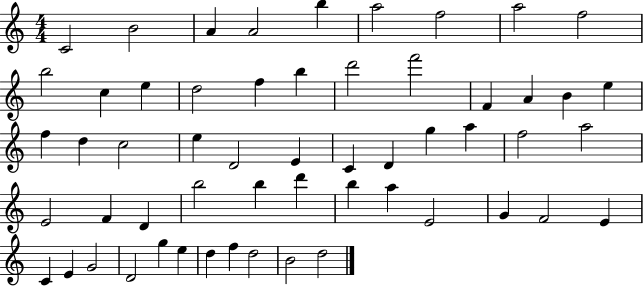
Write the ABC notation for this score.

X:1
T:
M:4/4
L:1/8
K:C
C4 B4 | A2 A4 b2 | a4 f4 | a4 f4 |
b4 c2 e2 | d4 f2 b2 | d'4 f'4 | F2 A2 B2 e2 |
f2 d2 c4 | e2 D4 E2 | C2 D2 g2 a2 | f4 a4 |
E4 F2 D2 | b4 b2 d'2 | b2 a2 E4 | G2 F4 E2 |
C2 E2 G4 | D4 g2 e2 | d2 f2 d4 | B4 d4 |]